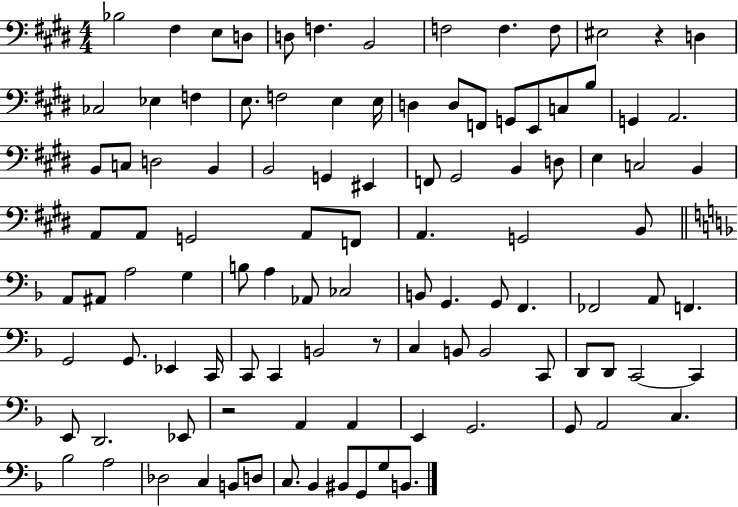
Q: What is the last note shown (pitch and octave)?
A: B2